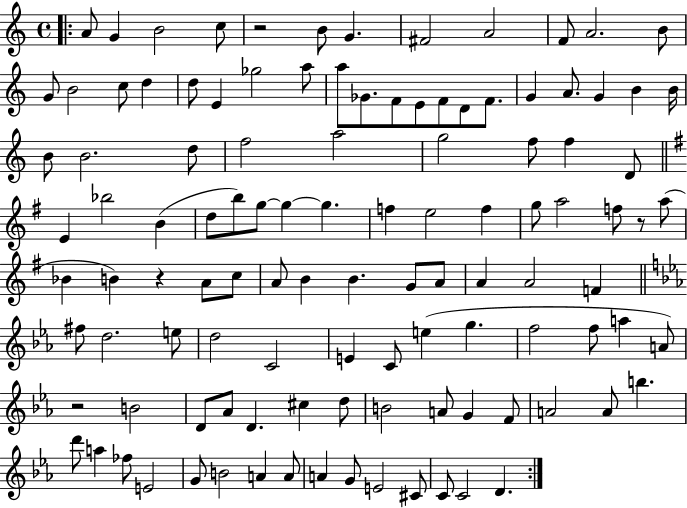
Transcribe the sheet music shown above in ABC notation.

X:1
T:
M:C
L:1/8
K:C
|: A G2 B4 c | z4 B G3 | ^F4 A4 | F A6 B |
G B4 c d2 | d E2 _g4 a | a _G3/2 F E F D F3/2 | G2 A3/2 G2 B2 B/2 |
B B6 d | f4 a4 | g4 f f2 D ||
K:G
E2 _b4 (=B2 | d b) g- g2- g3 | =f2 e4 =f2 | g a4 =f z (a |
_B2 =B2) z2 A c | A B2 B3 G A | A2 A4 =F2 ||
K:Eb
^f d6 =e | d4 C4 | =E2 C (=e2 g3 | f4 f =a2 =A) |
z4 =B4 | D A D3 ^c2 d | =B4 =A G2 F | =A4 =A =b3 |
d' =a2 _f =E4 | G =B4 =A2 =A | =A2 G =E4 ^C | C C4 D3 :|